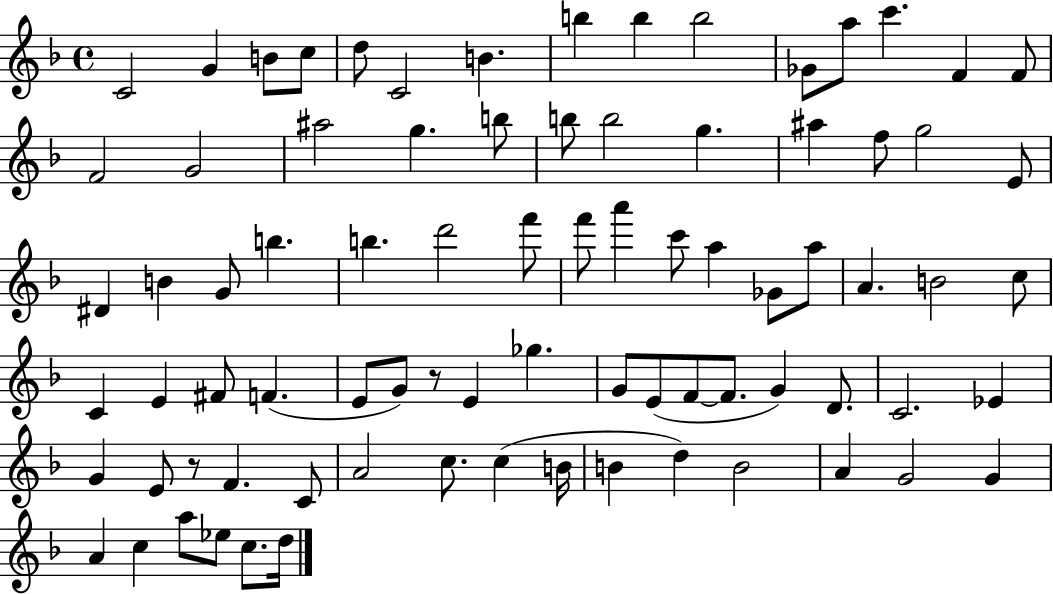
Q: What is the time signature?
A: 4/4